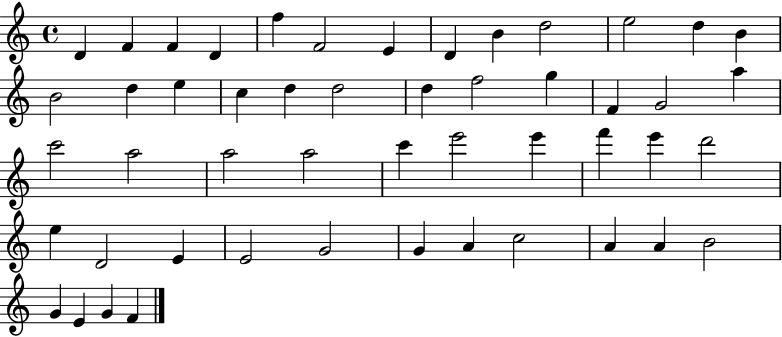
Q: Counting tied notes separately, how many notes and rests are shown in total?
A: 50